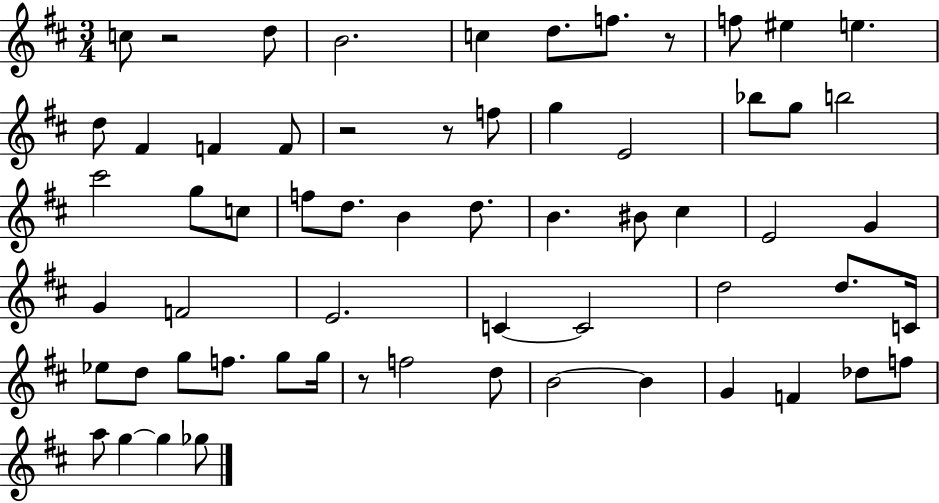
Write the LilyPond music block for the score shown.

{
  \clef treble
  \numericTimeSignature
  \time 3/4
  \key d \major
  c''8 r2 d''8 | b'2. | c''4 d''8. f''8. r8 | f''8 eis''4 e''4. | \break d''8 fis'4 f'4 f'8 | r2 r8 f''8 | g''4 e'2 | bes''8 g''8 b''2 | \break cis'''2 g''8 c''8 | f''8 d''8. b'4 d''8. | b'4. bis'8 cis''4 | e'2 g'4 | \break g'4 f'2 | e'2. | c'4~ c'2 | d''2 d''8. c'16 | \break ees''8 d''8 g''8 f''8. g''8 g''16 | r8 f''2 d''8 | b'2~ b'4 | g'4 f'4 des''8 f''8 | \break a''8 g''4~ g''4 ges''8 | \bar "|."
}